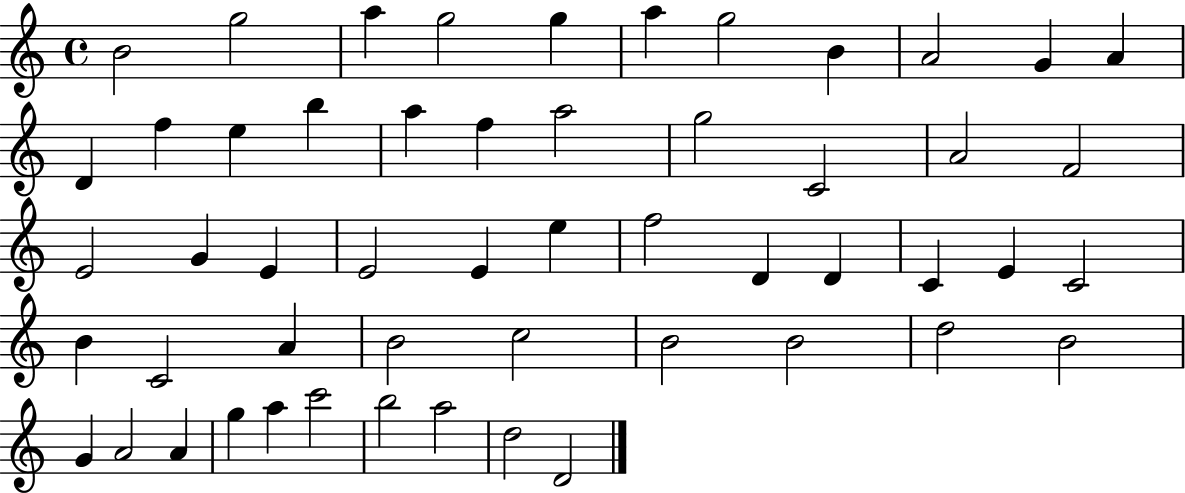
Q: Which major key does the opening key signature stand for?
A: C major